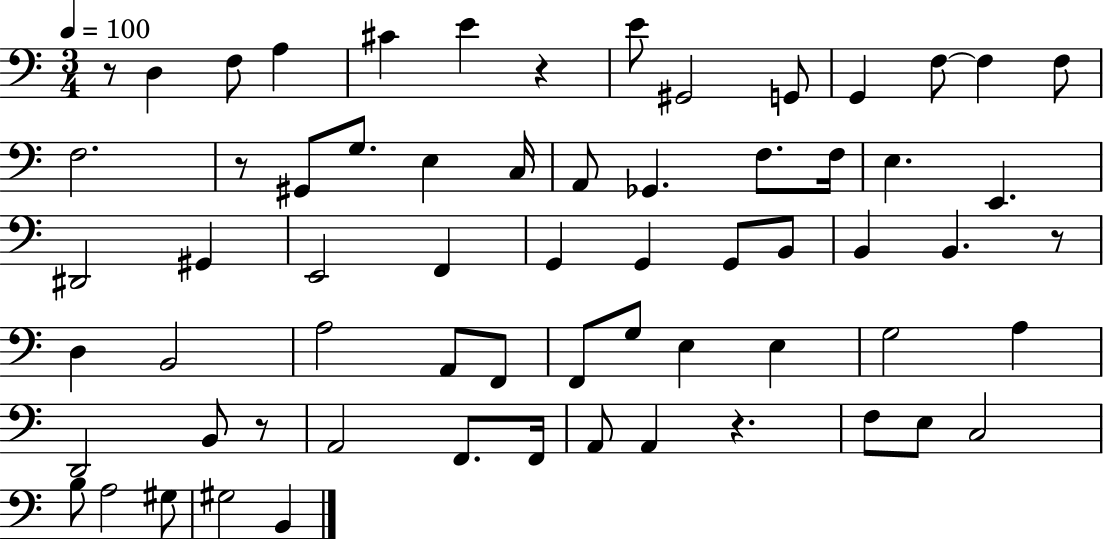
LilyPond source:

{
  \clef bass
  \numericTimeSignature
  \time 3/4
  \key c \major
  \tempo 4 = 100
  r8 d4 f8 a4 | cis'4 e'4 r4 | e'8 gis,2 g,8 | g,4 f8~ f4 f8 | \break f2. | r8 gis,8 g8. e4 c16 | a,8 ges,4. f8. f16 | e4. e,4. | \break dis,2 gis,4 | e,2 f,4 | g,4 g,4 g,8 b,8 | b,4 b,4. r8 | \break d4 b,2 | a2 a,8 f,8 | f,8 g8 e4 e4 | g2 a4 | \break d,2 b,8 r8 | a,2 f,8. f,16 | a,8 a,4 r4. | f8 e8 c2 | \break b8 a2 gis8 | gis2 b,4 | \bar "|."
}